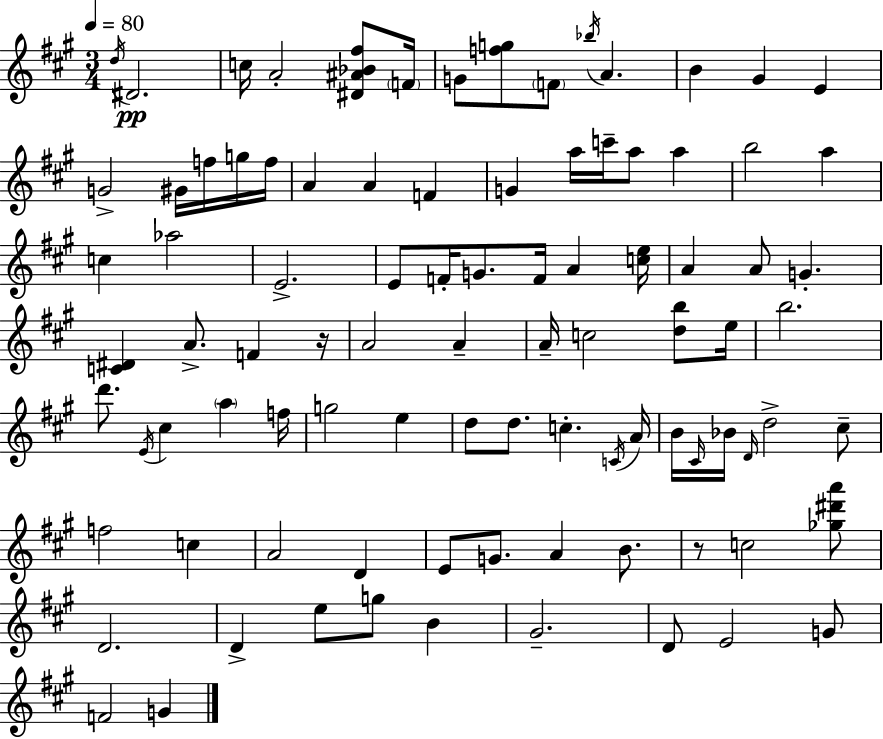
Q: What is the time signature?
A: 3/4